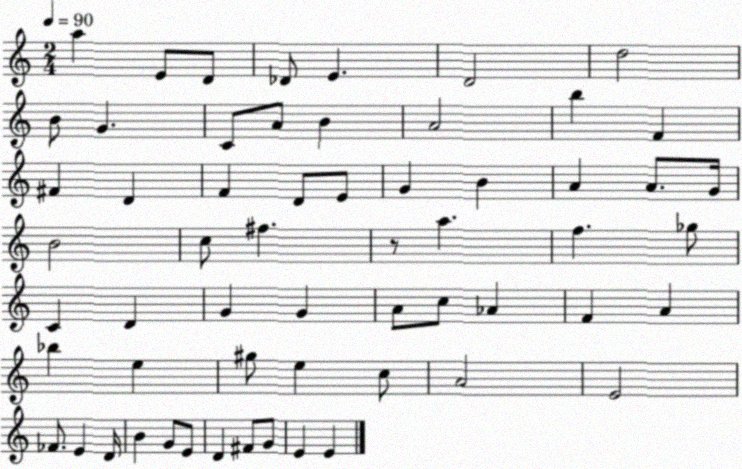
X:1
T:
M:2/4
L:1/8
Q:1/4=90
K:C
a2 E D | _D E3 | D4 | d4 |
B G3 | C A B2 | A4 | b2 F2 |
^F2 D2 | F2 D E | G2 B2 | A2 A3/2 G/2 |
B4 | c ^f3 | z a3 | f3 _g |
C2 D2 | G2 G2 | A c _A2 | F2 A2 |
_b2 e2 | ^g e2 c | A4 | E4 |
_F3/2 E2 D/2 | B2 G E | D2 ^F G | E2 E2 |]